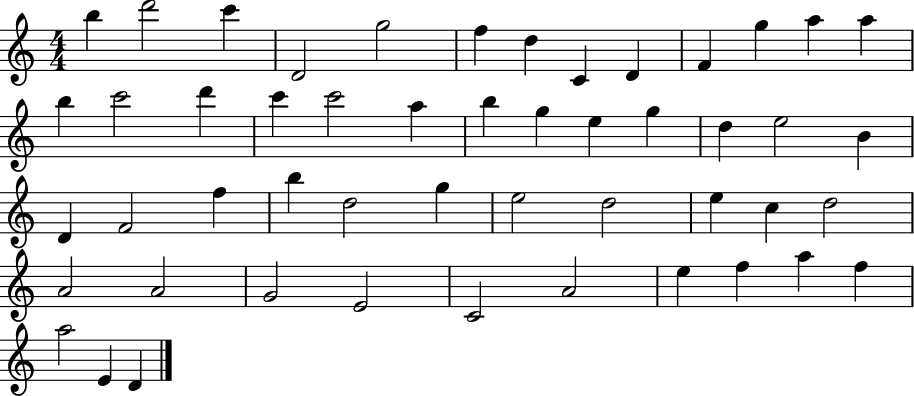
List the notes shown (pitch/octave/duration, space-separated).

B5/q D6/h C6/q D4/h G5/h F5/q D5/q C4/q D4/q F4/q G5/q A5/q A5/q B5/q C6/h D6/q C6/q C6/h A5/q B5/q G5/q E5/q G5/q D5/q E5/h B4/q D4/q F4/h F5/q B5/q D5/h G5/q E5/h D5/h E5/q C5/q D5/h A4/h A4/h G4/h E4/h C4/h A4/h E5/q F5/q A5/q F5/q A5/h E4/q D4/q